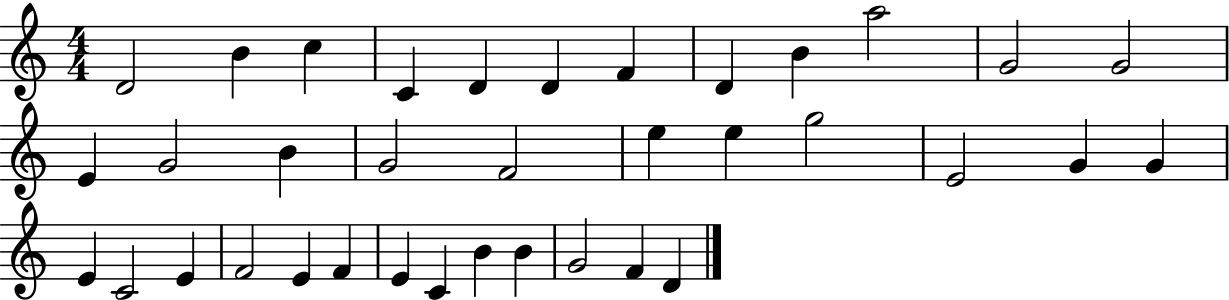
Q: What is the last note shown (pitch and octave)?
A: D4